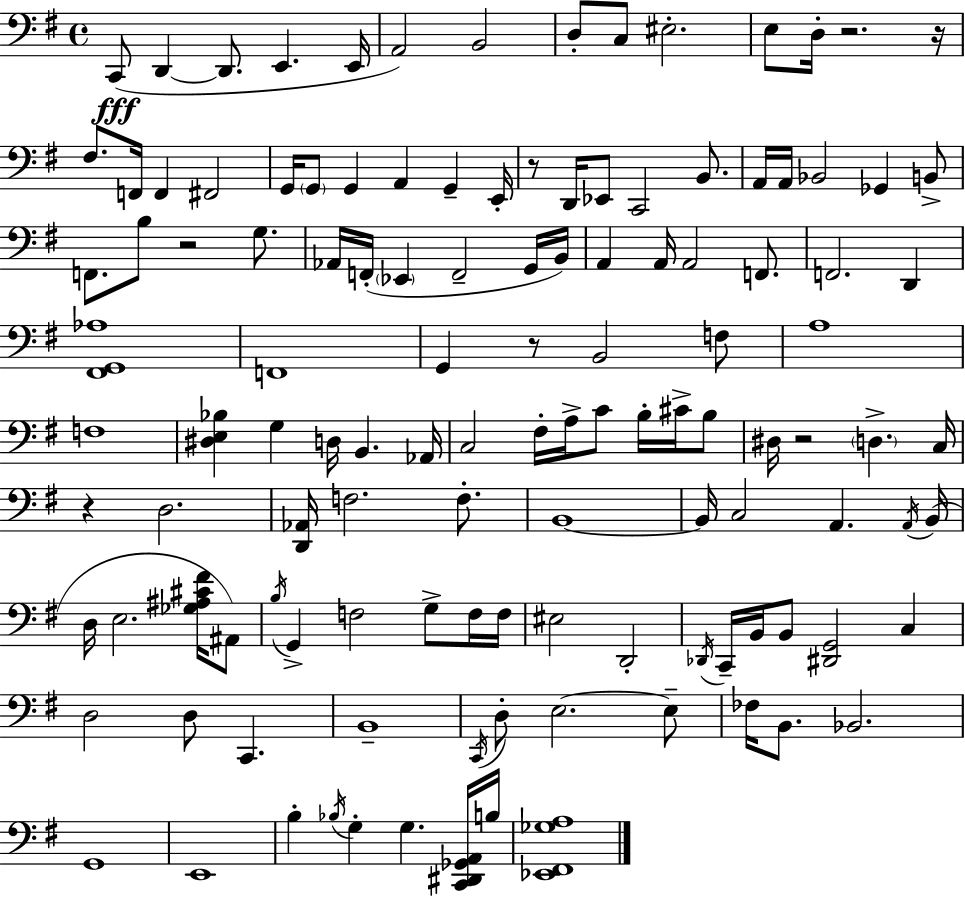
X:1
T:
M:C
L:1/8
K:Em clef=bass
(!fff!C,, D,,2- D,,3/2 E,,3 E,,/2 | A,,4) B,,4 | .D, C, .^E,6 | E, .D,/2 z6 z/2 |
F,3/2 =F,,/2 =F,,2 ^F,,4 | G,,/2 G,, G,,2 A,,2 !tenuto!G,,2 .E,,/2 | z D,,/2 _E,, C,,4 B,,3/2 | A,,/2 A,,/2 _B,,4 _G,,2 !accent!=B,, |
=F,,3/2 B, z4 G,3/2 | _A,,/2 (.=F,,/2 _E,,2 !tenuto!=F,,4 G,,/2 B,,/2) | A,,2 A,,/2 A,,4 =F,,3/2 | =F,,6 D,,2 |
[F,,G,,_A,]8 | =F,,8 | G,,2 z B,,4 =F, | A,8 |
=F,8 | [^D,E,_B,]2 G,2 =D,/2 =B,,3 _A,,/2 | C,4 .F,/2 !accent!A,/2 C .B,/2 !accent!^C/2 B, | ^D,/2 z4 !accent!=D,3 C,/2 |
z2 D,6 | [D,,_A,,]/2 =F,6 .=F,3/2 | B,,8- | B,,/2 C,4 A,,3 {/A,,/2} (B,,/2 |
D,/2 E,6 [_G,^A,^CF]/2 ^A,,) | {/B,/2} !accent!G,,2 =F,4 !accent!G, =F,/2 =F,/2 | ^E,4 .D,,4 | {/_D,,/2} !tenuto!C,,/2 B,,/2 B,, [^D,,G,,]4 C,2 |
D,4 D, C,,3 | !tenuto!B,,8 | {/C,,/2} .D, E,6- !tenuto!E, | _F,/2 B,,3/2 _B,,6 |
G,,8 | E,,8 | .B,2 {/_B,/2} .G,2 G,3 [C,,^D,,_G,,A,,]/2 =B,/2 | [_E,,F,,_G,A,]8 |]